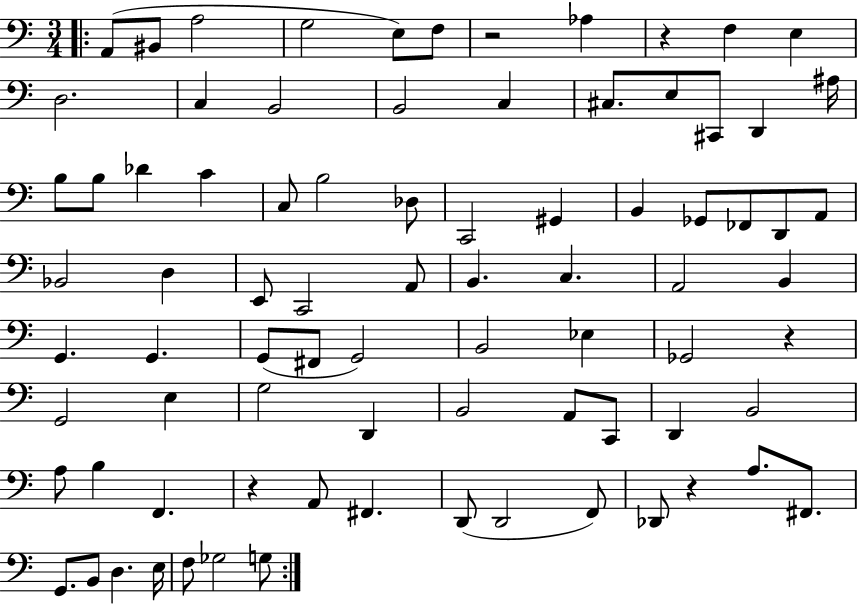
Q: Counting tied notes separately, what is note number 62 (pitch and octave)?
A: F2